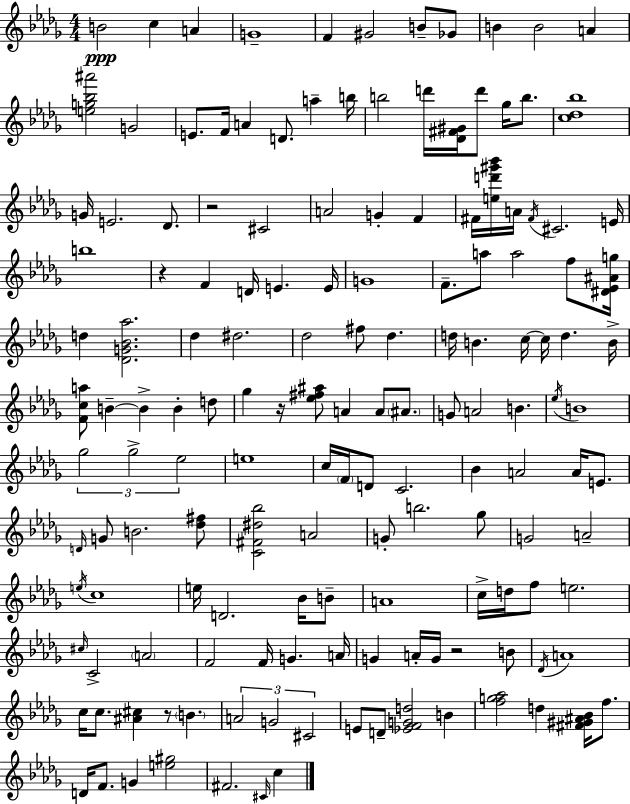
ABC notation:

X:1
T:
M:4/4
L:1/8
K:Bbm
!ppp!=B4 c2 =A2 | !tenuto!=G8 | F2 ^G4 !tenuto!=B _G | =B2 =B4 =A2 |
[=e=gb^a']4 =G4 | =E3/2 F/2 =A2 =D3/2 !tenuto!=a2 =b/2 | =b4 =d'/2 [_D^F^G]/2 =d' _g/2 =b3/2 | [cdb]8 |
=G/2 =E6 D3/2 | z4 ^C4 | =A4 .=G2 F2 | ^F/2 [=e=d'^g'b']/2 =A/2 {/^F/2} ^C6 =E/2 |
=b8 | z2 F2 =D/2 =E3 =E/2 | =G8 | !tenuto!F3/2 =a =a4 f [^DE^A=g]/2 |
=d2 [_D=GBa]6 | d2 ^d6 | d4 ^f d3 | =d/2 =B3 c/2- c/2 =d3 !accent!=B/2 |
[Fc=a] !tenuto!=B2- !accent!=B2 .=B2 =d | g2 z/2 [e^f^a] =A2 =A ^A3/2 | =G =A4 =B3 | {/e/2} =B8 |
(3g4 !accent!g4 e4 | =e8 | c/2 F/2 =D C6 | B2 =A4 =A/2 =E3/2 |
{=D/2} =G =B6 [_d^f] | [C^F^db]4 =A4 | .=G =b6 _g | =G4 !tenuto!=A4 |
{/=e/2} c8 | =e/2 =D6 B/2 !tenuto!=B | =A8 | !accent!c/2 =d/2 f =e6 |
{^c/2} !accent!=C4 =A4 | F4 F/2 =G3 =A/2 | =G2 .=A/2 =G/2 z4 =B | {/D/2} =A8 |
c/2 c3/2 [^A^c]2 z =B3 | (3=A4 =G4 ^C4 | =E !tenuto!=D [_EF=G=d]4 =B2 | [f=ga]4 =d2 [^F^G^AB]/2 =f3/2 |
=D/2 F3/2 =G2 [=e^g]4 | ^F6 {^C/2} =c2 |]